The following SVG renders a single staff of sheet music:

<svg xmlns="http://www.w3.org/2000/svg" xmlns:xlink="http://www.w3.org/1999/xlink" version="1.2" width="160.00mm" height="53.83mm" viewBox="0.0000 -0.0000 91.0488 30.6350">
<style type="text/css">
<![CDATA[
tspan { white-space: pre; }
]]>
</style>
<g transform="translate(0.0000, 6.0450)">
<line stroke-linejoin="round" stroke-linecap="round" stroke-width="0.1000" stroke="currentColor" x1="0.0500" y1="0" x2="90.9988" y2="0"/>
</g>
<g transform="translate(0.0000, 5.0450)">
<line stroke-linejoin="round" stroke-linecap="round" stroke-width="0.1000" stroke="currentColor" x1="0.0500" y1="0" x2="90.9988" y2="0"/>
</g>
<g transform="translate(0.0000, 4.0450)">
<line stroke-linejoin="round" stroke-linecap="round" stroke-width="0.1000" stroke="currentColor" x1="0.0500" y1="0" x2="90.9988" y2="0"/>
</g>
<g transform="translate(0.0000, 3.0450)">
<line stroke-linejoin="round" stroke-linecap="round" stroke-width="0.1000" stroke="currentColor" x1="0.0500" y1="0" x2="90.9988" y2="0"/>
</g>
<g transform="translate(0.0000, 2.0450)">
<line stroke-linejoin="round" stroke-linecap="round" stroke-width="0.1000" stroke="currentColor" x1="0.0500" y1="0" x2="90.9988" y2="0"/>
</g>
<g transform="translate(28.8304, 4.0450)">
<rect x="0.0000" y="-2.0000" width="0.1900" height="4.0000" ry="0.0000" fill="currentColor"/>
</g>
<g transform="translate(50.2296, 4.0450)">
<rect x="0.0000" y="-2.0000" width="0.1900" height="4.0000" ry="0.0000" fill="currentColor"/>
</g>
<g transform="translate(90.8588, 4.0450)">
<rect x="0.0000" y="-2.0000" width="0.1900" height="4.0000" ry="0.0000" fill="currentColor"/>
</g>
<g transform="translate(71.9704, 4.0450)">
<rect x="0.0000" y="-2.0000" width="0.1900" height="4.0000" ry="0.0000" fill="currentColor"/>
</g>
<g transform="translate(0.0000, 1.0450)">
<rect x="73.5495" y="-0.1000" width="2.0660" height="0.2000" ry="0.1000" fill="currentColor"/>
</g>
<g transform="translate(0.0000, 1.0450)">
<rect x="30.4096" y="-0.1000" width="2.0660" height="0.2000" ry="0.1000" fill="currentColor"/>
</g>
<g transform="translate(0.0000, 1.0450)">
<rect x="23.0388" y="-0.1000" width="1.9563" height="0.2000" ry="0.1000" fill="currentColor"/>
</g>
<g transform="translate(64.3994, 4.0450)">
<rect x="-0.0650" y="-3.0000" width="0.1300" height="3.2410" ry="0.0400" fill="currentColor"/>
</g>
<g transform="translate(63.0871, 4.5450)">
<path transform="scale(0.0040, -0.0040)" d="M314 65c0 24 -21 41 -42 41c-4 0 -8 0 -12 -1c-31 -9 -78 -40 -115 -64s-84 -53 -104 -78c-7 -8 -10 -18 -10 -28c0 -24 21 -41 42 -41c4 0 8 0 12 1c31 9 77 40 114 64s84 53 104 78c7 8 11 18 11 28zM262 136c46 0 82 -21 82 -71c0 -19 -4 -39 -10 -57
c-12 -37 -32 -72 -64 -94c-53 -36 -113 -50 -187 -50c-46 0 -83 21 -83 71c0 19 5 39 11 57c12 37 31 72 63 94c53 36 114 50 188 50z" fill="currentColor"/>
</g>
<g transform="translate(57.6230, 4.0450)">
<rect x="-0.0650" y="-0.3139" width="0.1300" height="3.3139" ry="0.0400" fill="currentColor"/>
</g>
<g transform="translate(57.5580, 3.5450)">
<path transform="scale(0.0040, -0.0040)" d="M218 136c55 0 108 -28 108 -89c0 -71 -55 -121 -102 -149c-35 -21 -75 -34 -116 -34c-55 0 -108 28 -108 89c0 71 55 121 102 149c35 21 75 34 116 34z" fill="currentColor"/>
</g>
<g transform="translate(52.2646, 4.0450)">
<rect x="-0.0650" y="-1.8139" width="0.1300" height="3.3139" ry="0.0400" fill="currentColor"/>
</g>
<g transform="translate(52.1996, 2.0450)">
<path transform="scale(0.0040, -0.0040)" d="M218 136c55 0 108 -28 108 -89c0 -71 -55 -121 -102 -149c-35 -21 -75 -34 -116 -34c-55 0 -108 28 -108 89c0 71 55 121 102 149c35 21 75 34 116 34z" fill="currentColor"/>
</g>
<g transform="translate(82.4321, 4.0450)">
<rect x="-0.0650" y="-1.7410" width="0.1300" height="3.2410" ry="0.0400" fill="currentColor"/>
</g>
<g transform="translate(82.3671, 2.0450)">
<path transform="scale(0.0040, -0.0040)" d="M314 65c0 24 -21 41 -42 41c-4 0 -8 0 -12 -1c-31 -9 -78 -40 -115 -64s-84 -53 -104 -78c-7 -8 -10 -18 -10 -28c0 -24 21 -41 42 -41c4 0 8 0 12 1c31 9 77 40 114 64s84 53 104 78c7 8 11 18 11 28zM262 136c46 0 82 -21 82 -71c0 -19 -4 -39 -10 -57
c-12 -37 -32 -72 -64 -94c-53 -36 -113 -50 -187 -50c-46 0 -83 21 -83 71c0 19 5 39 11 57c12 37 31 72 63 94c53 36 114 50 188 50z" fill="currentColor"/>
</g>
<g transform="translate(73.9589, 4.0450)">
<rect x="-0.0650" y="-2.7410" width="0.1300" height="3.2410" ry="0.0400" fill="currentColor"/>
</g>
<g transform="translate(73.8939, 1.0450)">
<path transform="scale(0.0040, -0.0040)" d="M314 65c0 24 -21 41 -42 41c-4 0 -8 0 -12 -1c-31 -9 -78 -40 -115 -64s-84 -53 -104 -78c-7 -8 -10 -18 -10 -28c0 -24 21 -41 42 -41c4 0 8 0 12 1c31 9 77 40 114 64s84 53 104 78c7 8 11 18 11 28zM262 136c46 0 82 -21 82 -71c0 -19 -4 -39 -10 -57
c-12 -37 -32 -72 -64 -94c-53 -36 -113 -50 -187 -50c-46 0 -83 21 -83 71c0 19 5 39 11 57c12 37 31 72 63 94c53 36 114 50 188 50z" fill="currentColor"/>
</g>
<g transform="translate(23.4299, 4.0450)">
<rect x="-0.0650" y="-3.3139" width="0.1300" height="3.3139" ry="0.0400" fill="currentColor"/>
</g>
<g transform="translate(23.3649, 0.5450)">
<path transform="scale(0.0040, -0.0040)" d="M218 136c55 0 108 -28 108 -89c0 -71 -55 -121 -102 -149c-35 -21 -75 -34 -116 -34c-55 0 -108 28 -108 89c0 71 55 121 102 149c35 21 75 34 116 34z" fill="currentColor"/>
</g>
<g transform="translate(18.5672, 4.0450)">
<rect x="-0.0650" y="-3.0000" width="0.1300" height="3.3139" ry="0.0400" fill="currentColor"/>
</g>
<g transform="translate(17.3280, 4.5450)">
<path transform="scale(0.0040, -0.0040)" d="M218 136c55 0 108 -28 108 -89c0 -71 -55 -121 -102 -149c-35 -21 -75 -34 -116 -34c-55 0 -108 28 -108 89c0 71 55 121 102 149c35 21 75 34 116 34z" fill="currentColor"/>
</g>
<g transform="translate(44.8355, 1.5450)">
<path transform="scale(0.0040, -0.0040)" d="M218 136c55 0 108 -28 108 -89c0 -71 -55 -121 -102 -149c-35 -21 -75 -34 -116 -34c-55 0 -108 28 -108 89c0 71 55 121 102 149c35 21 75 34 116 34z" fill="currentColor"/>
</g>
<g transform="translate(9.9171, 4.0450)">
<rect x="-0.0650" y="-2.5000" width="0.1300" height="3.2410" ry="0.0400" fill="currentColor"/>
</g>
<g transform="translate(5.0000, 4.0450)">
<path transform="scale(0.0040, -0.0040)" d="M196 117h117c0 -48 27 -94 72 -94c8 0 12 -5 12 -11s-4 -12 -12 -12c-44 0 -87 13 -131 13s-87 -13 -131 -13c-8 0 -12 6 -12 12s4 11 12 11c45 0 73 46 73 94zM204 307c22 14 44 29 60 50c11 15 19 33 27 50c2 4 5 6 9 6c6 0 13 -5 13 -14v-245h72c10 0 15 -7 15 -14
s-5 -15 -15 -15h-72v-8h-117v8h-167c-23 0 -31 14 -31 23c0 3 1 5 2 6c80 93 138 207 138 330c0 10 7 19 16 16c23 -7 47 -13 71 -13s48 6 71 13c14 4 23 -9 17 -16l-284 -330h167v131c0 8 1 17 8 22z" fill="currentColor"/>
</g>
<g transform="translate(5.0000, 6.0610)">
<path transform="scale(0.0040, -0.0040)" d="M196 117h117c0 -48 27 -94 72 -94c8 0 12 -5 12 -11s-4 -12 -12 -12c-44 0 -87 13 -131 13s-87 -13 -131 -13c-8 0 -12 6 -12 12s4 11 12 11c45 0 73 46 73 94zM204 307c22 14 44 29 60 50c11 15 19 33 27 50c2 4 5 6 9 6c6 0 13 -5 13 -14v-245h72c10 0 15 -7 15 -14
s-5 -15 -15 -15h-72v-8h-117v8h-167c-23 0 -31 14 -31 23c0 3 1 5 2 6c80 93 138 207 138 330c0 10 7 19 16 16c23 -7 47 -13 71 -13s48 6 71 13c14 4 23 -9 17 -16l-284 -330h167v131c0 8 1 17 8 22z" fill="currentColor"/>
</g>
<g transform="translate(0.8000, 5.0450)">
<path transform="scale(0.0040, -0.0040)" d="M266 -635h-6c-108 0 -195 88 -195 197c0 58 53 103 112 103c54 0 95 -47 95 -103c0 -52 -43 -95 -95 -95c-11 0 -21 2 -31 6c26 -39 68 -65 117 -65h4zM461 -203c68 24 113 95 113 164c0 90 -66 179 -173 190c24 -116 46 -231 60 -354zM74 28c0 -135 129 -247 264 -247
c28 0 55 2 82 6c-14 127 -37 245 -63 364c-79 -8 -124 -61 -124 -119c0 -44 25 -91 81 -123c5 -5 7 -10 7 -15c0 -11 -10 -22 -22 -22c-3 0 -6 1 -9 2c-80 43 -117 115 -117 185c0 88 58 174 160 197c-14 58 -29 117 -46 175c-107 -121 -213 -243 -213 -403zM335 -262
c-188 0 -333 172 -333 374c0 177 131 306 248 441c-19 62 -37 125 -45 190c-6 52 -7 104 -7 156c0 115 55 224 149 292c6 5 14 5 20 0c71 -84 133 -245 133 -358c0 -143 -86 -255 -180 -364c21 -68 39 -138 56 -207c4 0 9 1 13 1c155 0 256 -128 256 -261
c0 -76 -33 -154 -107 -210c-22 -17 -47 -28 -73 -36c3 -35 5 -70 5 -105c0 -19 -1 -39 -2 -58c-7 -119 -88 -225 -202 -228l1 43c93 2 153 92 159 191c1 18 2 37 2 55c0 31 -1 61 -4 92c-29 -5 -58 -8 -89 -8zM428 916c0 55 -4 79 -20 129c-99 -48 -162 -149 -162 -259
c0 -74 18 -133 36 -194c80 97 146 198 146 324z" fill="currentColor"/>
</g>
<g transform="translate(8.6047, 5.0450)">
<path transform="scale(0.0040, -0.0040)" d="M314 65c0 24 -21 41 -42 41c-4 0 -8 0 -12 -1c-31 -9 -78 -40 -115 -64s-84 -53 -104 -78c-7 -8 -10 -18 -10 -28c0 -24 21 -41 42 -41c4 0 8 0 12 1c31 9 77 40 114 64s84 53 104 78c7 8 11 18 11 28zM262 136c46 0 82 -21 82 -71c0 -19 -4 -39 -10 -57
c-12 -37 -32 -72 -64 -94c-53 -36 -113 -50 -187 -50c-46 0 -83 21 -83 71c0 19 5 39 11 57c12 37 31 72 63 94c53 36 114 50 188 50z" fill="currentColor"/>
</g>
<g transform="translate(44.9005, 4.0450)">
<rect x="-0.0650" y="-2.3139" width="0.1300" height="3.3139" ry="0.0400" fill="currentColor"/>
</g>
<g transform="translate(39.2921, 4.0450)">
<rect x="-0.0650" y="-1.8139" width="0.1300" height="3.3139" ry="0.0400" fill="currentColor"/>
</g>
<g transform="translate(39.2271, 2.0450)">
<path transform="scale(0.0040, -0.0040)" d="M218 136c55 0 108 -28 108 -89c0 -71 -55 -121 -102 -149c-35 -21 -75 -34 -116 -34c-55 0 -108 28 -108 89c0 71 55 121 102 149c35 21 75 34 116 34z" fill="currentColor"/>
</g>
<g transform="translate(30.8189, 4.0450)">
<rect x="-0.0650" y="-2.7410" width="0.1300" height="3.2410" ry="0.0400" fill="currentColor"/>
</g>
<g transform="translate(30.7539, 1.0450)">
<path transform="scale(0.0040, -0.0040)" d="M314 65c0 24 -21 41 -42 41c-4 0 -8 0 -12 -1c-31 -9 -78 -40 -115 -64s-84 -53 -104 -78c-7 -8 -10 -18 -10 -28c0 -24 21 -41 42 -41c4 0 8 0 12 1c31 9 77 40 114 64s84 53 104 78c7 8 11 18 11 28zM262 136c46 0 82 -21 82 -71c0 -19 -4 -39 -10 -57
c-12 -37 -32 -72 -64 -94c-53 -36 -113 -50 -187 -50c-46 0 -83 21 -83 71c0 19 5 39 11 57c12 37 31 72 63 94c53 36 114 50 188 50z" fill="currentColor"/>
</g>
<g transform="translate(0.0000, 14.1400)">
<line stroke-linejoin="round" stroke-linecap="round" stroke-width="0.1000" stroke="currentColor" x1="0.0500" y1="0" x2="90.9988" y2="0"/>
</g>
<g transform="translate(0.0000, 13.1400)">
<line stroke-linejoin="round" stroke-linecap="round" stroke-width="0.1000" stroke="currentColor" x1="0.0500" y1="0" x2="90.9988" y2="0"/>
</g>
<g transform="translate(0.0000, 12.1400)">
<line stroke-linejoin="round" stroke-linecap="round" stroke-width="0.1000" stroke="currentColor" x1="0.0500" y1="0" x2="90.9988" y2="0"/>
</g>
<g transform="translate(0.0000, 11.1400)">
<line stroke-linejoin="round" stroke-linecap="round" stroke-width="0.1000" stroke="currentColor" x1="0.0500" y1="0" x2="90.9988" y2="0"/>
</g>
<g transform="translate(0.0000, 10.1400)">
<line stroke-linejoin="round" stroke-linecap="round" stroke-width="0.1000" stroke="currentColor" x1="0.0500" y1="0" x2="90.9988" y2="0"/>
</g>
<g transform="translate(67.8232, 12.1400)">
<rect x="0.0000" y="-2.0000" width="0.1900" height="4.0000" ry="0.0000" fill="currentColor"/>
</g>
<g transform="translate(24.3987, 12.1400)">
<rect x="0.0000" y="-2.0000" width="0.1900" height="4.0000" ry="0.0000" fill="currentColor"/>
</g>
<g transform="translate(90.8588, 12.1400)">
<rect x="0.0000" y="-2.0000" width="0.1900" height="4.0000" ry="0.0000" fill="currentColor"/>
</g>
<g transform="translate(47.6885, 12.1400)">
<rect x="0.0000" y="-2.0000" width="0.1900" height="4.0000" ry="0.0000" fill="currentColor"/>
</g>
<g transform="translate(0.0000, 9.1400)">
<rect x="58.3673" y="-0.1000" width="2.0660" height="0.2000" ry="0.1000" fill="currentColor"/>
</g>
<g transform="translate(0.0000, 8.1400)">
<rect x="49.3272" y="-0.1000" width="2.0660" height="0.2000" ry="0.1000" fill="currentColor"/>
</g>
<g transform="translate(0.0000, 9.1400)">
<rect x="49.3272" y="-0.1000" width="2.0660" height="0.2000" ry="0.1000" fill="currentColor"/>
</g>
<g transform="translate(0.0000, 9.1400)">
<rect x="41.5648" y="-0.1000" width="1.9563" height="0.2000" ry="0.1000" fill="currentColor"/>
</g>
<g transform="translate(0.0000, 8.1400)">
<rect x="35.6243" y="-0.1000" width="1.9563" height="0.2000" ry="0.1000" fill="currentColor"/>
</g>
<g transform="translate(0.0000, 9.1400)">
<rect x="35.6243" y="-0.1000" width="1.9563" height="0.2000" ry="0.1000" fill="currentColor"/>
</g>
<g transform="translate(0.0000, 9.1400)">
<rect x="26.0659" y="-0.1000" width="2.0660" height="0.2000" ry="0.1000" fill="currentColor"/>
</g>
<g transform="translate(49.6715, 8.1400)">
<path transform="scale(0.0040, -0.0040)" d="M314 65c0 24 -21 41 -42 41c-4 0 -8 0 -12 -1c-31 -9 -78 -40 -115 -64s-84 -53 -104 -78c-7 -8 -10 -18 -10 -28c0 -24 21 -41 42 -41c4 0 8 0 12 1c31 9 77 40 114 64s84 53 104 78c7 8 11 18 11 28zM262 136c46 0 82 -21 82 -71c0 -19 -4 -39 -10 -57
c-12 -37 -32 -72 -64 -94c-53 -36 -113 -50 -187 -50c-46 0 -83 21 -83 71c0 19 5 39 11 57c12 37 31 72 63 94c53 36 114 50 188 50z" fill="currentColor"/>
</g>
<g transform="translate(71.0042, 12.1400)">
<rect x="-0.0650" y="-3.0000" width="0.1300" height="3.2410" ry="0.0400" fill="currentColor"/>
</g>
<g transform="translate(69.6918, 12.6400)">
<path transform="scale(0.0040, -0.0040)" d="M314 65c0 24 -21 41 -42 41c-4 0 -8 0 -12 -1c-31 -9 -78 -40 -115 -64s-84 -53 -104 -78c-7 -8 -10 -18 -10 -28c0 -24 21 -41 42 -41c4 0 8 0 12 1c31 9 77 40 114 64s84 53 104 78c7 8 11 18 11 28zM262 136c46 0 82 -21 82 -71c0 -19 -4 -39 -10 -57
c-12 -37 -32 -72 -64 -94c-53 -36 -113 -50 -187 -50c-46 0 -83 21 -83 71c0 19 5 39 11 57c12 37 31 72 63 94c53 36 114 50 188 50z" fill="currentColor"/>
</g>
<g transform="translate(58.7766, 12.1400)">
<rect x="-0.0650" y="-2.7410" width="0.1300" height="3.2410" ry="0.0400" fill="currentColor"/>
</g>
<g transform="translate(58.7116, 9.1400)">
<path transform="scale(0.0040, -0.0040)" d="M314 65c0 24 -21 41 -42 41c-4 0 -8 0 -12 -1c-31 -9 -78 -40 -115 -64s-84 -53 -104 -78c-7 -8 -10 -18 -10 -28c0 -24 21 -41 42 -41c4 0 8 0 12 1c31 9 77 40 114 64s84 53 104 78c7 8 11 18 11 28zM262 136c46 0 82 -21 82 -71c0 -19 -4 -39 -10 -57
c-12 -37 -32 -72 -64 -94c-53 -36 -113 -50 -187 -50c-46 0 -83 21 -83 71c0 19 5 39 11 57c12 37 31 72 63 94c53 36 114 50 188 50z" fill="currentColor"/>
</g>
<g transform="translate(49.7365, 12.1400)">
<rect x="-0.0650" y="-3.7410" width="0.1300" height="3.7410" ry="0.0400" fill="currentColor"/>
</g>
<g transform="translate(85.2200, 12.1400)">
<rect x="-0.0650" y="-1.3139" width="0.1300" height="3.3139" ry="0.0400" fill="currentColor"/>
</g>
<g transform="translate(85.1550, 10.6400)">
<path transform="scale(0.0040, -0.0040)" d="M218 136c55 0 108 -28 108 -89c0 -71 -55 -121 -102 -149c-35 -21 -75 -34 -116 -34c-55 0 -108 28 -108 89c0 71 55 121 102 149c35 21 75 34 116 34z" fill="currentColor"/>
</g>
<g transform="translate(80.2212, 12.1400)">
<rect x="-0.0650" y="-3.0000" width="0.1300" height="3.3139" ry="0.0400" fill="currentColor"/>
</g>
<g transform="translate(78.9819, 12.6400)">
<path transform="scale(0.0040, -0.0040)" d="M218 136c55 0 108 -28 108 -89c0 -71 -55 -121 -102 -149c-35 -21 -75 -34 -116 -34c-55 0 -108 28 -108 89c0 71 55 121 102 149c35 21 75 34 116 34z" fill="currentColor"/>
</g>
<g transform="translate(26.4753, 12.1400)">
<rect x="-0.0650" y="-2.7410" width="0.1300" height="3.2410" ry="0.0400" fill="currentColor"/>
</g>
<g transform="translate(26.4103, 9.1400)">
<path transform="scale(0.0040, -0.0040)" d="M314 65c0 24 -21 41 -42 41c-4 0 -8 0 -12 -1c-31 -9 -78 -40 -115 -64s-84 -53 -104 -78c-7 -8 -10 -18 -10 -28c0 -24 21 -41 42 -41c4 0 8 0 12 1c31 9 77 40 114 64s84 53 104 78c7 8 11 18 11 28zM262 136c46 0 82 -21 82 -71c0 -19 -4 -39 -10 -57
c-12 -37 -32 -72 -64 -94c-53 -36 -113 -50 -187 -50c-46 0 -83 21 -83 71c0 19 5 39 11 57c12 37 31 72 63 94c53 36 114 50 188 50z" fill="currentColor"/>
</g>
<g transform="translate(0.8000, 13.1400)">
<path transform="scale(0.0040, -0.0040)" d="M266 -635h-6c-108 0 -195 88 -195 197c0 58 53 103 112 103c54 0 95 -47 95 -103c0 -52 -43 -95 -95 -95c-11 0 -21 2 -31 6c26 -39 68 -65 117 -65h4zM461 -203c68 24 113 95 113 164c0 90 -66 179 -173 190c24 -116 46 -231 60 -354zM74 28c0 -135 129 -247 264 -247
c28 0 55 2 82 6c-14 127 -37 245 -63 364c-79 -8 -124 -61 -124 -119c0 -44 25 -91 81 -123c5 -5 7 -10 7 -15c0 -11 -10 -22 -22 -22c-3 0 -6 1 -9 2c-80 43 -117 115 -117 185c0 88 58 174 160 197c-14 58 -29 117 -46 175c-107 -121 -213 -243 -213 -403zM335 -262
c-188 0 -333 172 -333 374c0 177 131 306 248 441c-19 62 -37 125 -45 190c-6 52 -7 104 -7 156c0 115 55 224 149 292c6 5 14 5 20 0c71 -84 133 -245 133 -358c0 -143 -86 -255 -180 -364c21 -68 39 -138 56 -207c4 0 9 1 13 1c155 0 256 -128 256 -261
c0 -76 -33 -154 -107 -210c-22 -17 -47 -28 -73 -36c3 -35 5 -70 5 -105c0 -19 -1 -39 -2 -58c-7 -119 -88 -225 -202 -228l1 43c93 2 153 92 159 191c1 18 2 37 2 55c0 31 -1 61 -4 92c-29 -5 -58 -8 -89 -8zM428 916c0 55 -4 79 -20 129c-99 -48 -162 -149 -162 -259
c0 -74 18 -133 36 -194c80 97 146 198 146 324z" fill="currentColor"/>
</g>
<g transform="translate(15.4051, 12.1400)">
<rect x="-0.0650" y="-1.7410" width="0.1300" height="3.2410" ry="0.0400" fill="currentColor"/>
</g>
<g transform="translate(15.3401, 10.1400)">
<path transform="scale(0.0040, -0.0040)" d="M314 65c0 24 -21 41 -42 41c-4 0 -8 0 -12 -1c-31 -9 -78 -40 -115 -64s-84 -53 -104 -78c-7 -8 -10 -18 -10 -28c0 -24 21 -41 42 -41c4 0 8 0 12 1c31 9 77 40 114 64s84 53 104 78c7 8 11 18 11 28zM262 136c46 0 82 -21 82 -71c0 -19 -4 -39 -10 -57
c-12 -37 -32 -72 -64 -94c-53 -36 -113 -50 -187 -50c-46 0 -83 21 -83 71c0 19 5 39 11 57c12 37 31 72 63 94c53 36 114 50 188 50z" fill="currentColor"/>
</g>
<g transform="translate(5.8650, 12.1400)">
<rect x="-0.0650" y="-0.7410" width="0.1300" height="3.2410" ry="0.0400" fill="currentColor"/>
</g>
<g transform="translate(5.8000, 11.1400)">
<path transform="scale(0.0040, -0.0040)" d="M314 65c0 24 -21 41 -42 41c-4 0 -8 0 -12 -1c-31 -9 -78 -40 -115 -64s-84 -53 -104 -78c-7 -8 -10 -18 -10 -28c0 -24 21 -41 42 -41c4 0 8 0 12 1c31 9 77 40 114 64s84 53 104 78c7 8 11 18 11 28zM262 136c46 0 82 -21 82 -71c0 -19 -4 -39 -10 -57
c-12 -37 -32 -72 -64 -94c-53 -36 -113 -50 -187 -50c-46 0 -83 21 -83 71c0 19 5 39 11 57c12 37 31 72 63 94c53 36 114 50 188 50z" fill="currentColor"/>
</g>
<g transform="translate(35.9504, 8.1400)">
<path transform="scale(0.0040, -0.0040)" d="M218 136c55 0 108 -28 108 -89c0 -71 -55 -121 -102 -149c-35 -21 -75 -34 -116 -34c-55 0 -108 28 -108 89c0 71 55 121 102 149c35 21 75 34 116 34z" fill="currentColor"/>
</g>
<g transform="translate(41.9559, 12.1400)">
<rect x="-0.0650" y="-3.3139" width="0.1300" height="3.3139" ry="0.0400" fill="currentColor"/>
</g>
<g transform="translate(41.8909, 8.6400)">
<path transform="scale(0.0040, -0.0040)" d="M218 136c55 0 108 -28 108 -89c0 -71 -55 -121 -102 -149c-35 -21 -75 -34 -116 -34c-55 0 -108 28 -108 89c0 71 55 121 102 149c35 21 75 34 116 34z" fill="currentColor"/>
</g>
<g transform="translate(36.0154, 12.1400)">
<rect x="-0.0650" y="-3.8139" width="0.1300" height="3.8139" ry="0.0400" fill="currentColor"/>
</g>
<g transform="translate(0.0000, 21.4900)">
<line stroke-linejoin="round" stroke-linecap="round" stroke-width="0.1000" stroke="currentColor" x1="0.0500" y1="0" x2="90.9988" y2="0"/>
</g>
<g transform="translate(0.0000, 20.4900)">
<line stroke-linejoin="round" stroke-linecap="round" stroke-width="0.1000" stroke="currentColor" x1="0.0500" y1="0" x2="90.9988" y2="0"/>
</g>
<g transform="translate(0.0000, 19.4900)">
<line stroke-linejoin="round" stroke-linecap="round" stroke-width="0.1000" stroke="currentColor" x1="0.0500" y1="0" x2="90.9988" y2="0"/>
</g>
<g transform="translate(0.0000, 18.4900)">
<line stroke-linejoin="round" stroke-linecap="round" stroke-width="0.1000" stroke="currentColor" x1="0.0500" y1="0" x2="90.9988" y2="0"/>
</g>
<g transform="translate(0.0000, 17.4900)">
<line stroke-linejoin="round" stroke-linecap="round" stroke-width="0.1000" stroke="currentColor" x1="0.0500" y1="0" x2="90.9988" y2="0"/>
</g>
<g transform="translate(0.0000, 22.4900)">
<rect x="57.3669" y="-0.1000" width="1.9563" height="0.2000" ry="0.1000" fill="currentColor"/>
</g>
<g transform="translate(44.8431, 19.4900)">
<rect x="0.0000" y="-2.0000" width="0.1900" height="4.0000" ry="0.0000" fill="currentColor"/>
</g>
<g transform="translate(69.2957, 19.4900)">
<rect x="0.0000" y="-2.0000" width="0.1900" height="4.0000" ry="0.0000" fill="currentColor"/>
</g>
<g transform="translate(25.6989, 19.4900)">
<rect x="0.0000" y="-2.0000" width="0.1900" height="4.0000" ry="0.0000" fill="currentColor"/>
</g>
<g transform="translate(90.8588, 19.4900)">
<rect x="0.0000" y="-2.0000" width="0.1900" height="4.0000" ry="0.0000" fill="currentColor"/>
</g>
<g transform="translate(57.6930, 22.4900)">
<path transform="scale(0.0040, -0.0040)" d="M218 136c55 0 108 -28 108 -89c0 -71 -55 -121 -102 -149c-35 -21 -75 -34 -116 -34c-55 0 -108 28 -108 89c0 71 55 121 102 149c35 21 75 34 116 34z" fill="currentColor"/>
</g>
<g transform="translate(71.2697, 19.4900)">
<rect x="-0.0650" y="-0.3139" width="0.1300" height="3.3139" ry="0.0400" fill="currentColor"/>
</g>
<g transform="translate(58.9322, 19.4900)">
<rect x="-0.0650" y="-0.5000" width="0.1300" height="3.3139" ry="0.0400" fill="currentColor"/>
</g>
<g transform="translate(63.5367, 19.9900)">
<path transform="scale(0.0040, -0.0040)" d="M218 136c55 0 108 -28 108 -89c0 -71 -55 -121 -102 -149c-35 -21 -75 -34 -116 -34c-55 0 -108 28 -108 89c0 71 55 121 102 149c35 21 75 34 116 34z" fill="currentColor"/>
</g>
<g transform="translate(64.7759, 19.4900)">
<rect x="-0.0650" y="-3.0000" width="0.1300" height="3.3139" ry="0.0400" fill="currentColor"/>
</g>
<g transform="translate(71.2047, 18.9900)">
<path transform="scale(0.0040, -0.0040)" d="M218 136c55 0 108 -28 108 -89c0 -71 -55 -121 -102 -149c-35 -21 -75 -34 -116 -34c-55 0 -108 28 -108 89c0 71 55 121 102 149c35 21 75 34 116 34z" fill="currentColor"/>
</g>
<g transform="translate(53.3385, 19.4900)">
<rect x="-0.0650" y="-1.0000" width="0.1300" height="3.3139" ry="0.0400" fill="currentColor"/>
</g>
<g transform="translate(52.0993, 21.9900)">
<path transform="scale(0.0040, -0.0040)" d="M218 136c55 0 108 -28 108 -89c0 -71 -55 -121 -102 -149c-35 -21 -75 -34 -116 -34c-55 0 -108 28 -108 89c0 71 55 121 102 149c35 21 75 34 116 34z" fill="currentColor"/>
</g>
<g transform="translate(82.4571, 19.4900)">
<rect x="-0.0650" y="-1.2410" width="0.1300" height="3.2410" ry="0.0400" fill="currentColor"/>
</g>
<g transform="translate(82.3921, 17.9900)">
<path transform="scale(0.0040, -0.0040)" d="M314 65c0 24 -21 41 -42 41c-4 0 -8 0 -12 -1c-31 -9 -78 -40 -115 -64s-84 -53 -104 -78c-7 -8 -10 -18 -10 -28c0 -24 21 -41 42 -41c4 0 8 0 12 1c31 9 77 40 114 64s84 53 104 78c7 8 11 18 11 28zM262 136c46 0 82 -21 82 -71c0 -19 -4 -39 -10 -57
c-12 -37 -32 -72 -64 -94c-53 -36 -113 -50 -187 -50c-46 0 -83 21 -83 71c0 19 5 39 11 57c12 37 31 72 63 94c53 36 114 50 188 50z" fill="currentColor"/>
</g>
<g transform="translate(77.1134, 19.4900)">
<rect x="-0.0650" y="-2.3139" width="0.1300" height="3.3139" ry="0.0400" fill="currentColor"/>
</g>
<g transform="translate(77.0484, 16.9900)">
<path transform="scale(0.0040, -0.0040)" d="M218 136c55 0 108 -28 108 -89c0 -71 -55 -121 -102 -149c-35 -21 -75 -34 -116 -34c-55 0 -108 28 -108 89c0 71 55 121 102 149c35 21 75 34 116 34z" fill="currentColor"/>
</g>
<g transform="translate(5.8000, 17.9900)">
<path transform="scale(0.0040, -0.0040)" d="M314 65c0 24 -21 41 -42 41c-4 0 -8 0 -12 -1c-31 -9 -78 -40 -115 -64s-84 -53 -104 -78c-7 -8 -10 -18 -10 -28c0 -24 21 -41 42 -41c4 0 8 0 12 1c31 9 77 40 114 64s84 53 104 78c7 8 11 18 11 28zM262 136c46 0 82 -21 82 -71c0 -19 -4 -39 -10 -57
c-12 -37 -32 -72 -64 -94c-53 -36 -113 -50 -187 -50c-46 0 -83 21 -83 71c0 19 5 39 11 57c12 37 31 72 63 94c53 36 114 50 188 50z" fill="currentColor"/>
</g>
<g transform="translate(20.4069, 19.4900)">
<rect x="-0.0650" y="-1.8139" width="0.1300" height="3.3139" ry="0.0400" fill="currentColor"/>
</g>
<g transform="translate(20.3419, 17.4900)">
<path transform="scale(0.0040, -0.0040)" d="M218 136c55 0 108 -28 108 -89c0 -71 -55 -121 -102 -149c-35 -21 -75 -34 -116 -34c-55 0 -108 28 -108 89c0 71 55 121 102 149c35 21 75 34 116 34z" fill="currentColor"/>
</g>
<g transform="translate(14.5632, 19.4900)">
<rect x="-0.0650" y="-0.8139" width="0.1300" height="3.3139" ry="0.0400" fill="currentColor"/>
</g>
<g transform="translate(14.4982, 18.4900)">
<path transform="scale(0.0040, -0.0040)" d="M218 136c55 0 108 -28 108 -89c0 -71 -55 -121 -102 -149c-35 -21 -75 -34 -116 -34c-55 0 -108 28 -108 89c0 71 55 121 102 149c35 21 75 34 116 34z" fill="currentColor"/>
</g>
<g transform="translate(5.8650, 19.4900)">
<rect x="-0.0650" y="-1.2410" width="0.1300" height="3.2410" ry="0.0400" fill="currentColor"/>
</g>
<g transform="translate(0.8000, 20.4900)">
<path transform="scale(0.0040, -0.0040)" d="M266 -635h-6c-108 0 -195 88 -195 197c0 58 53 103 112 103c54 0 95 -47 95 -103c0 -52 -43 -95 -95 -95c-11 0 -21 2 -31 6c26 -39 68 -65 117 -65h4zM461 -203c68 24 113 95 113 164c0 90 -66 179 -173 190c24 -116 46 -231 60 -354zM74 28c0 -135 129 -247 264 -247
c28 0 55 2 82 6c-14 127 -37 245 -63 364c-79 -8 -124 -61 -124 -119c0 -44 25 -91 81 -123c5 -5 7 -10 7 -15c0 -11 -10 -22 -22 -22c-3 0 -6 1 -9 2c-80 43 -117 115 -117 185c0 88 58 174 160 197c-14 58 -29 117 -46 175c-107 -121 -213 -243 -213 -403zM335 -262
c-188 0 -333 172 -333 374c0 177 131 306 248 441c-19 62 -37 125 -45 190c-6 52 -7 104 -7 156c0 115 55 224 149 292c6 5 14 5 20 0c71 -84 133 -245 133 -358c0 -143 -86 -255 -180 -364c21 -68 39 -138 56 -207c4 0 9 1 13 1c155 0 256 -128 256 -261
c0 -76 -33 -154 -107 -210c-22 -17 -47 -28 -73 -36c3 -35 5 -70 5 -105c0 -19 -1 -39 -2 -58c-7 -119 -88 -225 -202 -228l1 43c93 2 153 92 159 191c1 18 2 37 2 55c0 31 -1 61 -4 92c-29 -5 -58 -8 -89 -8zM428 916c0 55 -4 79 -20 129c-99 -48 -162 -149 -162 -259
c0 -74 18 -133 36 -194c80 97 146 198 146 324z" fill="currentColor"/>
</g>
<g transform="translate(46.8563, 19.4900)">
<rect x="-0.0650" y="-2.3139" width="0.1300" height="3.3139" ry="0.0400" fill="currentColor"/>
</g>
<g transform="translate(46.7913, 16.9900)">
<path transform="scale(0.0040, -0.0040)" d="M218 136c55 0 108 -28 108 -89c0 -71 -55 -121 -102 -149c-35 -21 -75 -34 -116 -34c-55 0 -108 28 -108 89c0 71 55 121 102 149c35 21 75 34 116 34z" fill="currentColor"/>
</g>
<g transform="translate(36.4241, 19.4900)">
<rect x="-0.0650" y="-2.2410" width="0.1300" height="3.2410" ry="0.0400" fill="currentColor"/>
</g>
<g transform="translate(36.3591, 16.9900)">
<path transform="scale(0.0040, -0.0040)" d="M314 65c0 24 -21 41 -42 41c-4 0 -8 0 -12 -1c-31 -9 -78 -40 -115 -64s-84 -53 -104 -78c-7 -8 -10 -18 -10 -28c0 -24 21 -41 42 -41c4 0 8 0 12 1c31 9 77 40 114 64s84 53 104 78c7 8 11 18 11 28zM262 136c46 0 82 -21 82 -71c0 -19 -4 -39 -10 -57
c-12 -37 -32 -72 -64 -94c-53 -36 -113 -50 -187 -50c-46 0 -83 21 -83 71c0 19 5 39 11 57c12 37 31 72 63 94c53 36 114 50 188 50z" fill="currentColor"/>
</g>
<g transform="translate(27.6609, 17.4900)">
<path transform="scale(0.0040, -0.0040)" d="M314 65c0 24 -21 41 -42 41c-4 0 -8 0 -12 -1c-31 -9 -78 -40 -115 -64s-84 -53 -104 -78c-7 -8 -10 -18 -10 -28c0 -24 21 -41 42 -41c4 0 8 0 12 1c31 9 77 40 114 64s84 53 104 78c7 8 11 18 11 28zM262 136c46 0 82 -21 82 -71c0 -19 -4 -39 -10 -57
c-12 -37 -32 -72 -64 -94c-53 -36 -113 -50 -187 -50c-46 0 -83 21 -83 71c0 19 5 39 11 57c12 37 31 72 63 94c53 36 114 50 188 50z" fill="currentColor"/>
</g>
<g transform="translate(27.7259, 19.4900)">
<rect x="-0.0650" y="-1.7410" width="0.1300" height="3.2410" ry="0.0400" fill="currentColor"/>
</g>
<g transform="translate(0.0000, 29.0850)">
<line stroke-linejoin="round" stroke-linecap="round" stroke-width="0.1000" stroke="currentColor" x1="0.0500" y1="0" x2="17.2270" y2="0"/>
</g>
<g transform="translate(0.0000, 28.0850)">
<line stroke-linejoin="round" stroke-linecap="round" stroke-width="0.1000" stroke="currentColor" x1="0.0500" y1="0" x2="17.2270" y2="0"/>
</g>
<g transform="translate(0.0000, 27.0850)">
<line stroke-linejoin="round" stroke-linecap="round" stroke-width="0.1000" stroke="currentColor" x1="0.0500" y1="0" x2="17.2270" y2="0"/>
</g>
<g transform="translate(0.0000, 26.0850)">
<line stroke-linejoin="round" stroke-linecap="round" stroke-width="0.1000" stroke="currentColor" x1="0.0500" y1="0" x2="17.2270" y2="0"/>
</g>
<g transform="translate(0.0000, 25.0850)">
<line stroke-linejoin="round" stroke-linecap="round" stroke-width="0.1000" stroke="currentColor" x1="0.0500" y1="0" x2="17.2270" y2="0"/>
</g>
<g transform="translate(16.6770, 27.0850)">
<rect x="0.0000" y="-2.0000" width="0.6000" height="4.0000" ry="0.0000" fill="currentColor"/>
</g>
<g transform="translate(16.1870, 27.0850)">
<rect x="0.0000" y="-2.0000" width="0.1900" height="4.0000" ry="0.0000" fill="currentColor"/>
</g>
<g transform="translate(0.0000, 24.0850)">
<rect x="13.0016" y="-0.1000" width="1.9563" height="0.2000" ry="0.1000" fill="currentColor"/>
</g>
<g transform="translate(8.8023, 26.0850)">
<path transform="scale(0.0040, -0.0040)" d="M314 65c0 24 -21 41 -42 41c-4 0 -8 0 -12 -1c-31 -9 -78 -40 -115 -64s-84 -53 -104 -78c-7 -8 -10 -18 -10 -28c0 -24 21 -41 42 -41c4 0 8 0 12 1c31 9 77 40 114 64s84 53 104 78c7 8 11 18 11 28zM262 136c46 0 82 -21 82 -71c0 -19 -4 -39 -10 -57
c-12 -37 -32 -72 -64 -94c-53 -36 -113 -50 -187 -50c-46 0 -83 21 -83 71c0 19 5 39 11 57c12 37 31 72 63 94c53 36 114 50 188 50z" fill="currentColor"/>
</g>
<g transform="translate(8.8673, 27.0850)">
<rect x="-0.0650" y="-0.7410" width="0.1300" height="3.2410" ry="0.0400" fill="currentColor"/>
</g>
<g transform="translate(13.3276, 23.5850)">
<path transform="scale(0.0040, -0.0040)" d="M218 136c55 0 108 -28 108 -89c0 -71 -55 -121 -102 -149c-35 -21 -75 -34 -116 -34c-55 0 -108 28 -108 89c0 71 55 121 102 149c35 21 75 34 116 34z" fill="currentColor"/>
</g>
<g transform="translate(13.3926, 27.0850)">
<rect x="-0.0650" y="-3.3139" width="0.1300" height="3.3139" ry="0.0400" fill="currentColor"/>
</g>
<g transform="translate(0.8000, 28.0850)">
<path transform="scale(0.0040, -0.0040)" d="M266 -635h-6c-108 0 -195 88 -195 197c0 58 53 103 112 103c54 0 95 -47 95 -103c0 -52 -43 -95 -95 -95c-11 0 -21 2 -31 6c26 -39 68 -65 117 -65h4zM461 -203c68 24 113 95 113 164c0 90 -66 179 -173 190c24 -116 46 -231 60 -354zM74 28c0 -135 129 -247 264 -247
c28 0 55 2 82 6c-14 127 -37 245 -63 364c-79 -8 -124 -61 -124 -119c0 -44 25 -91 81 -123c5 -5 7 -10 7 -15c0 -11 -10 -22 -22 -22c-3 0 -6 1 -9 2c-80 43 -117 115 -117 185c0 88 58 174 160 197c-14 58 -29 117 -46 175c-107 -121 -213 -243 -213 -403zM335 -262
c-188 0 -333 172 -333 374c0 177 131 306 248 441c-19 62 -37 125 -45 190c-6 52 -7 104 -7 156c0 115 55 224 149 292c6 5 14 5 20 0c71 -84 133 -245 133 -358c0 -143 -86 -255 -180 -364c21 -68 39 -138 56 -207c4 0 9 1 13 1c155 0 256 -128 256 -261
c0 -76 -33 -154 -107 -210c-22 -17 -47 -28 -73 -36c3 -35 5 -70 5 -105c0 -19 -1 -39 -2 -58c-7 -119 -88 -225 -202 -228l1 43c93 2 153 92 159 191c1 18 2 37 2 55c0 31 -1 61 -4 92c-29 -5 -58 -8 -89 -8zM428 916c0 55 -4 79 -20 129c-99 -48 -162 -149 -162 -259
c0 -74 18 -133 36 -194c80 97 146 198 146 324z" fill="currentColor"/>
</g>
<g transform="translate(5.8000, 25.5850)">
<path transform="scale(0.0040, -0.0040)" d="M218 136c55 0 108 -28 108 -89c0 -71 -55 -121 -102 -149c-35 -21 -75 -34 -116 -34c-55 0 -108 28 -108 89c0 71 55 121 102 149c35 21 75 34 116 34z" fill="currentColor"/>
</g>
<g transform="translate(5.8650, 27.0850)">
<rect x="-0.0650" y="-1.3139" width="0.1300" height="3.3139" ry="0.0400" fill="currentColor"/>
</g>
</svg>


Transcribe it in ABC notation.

X:1
T:
M:4/4
L:1/8
K:C
G4 A2 b2 | a4 f2 g2 | f2 c2 A4 | a4 f4 |
d4 f4 | a4 c'2 b2 | c'4 a4 | A4 A2 e2 |
e4 d2 f2 | f4 g4 | g2 D2 C2 A2 | c2 g2 e4 |
e2 d4 b2 |]